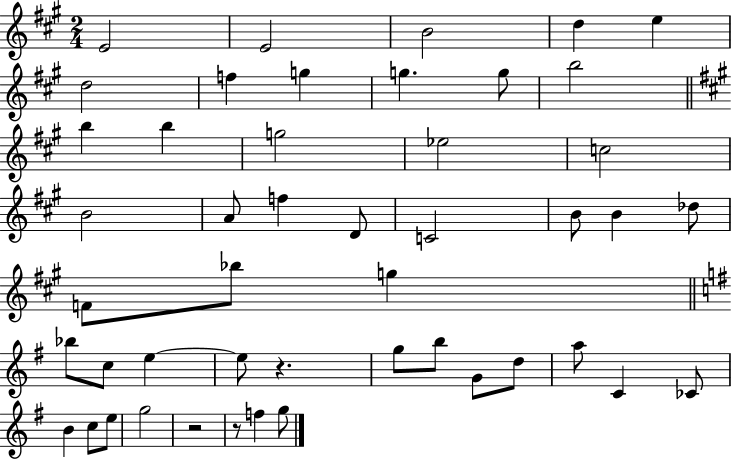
X:1
T:
M:2/4
L:1/8
K:A
E4 | E4 | B4 | d2 e2 |
d4 | =f2 =g2 | =g3 =g | b4 ||
K:A
b2 b2 | =g4 | _e4 | =c4 |
B4 | A =f2 D | =C4 | B B2 _d |
=F _b =g2 ||
K:G
_b c e2- | e z3 | g b G d | a C2 _C |
B2 c e | g4 | z4 | z =f2 g |]